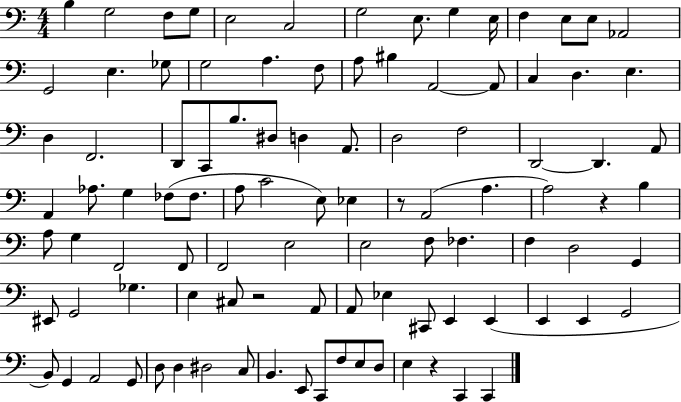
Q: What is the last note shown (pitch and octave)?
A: C2